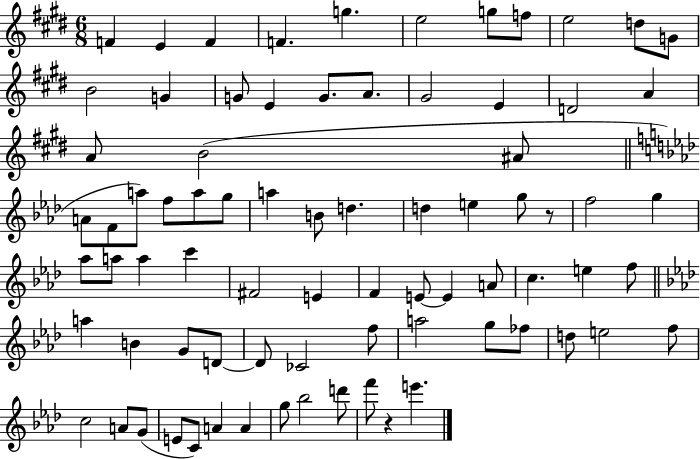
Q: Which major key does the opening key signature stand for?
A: E major